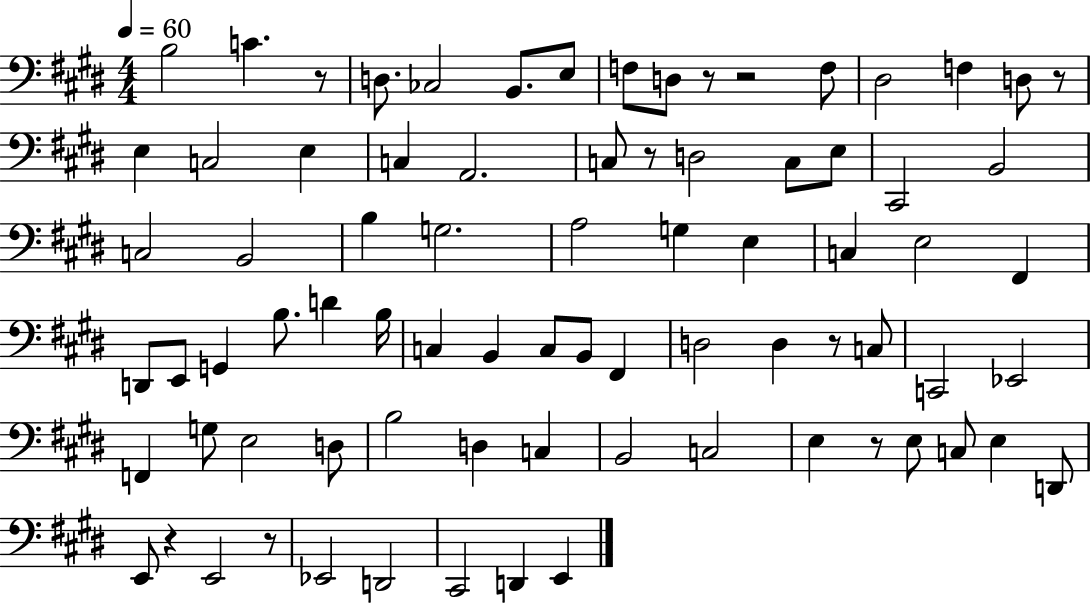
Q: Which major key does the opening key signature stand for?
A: E major